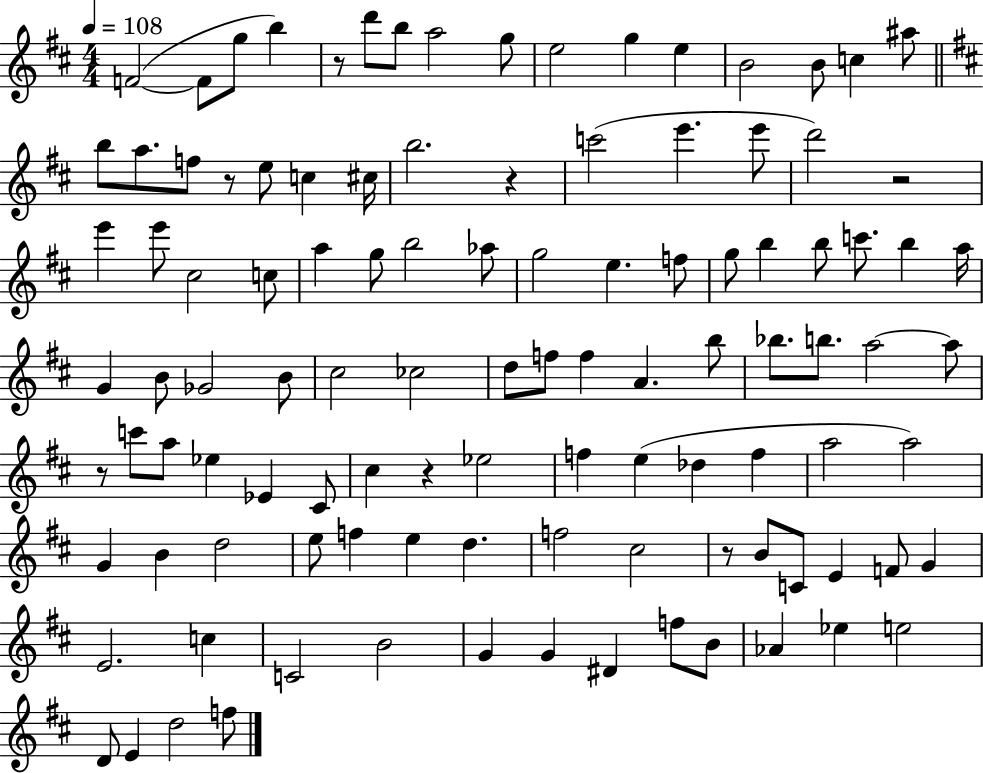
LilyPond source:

{
  \clef treble
  \numericTimeSignature
  \time 4/4
  \key d \major
  \tempo 4 = 108
  f'2~( f'8 g''8 b''4) | r8 d'''8 b''8 a''2 g''8 | e''2 g''4 e''4 | b'2 b'8 c''4 ais''8 | \break \bar "||" \break \key d \major b''8 a''8. f''8 r8 e''8 c''4 cis''16 | b''2. r4 | c'''2( e'''4. e'''8 | d'''2) r2 | \break e'''4 e'''8 cis''2 c''8 | a''4 g''8 b''2 aes''8 | g''2 e''4. f''8 | g''8 b''4 b''8 c'''8. b''4 a''16 | \break g'4 b'8 ges'2 b'8 | cis''2 ces''2 | d''8 f''8 f''4 a'4. b''8 | bes''8. b''8. a''2~ a''8 | \break r8 c'''8 a''8 ees''4 ees'4 cis'8 | cis''4 r4 ees''2 | f''4 e''4( des''4 f''4 | a''2 a''2) | \break g'4 b'4 d''2 | e''8 f''4 e''4 d''4. | f''2 cis''2 | r8 b'8 c'8 e'4 f'8 g'4 | \break e'2. c''4 | c'2 b'2 | g'4 g'4 dis'4 f''8 b'8 | aes'4 ees''4 e''2 | \break d'8 e'4 d''2 f''8 | \bar "|."
}